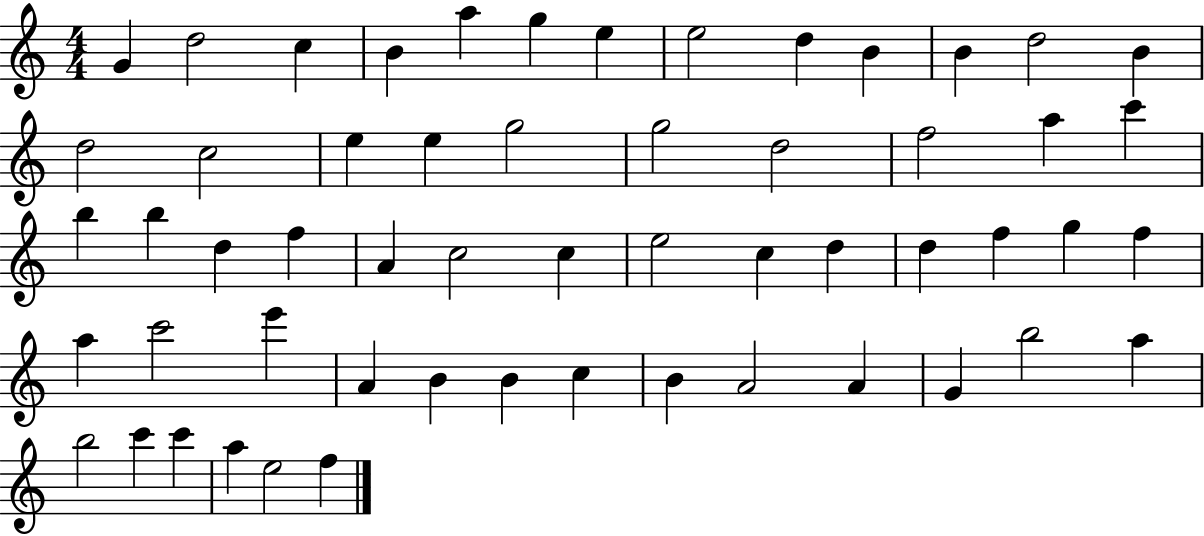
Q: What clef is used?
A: treble